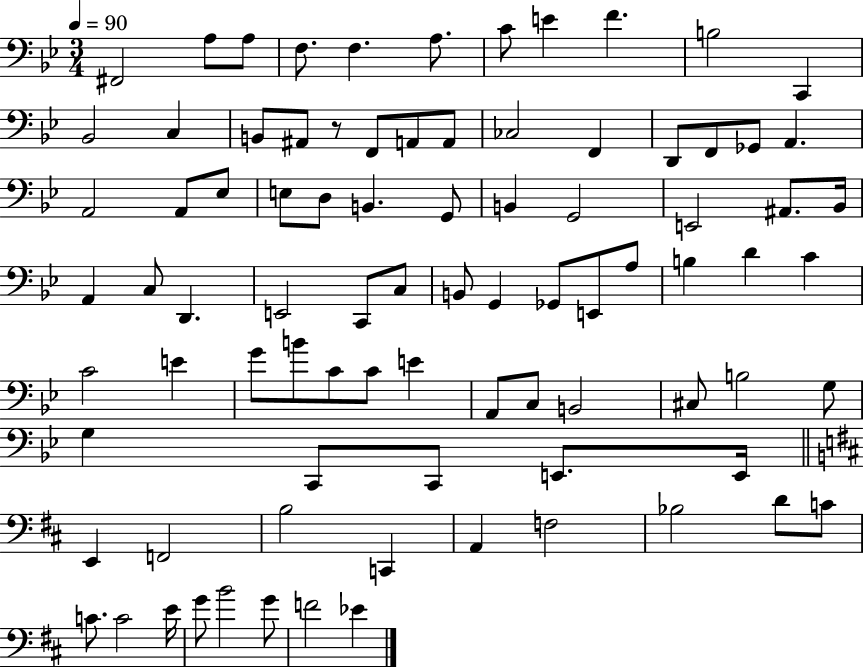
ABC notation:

X:1
T:
M:3/4
L:1/8
Q:1/4=90
K:Bb clef=bass
^F,,4 A, A, | F,3/2 F,3 A,3/2 | C =E2 F3 | =B,4 C,,2 |
B,,4 C,2 | =B,, ^A,, z F,, =A,, =A,, | _C,4 F,,2 | D,, F,, _G,, A,,3 |
A,,4 A,, E, | =E, D, =B,,3 G,, | =B,,2 G,,4 | =E,,4 ^A,,3/2 B,,/2 |
A,,2 C, D,,3 | =E,,4 C,, C, | =B,, G,,2 _G,, =E,, A, | =B,2 D2 C2 |
C4 =E2 | G =B C C =E2 | A,, C, =B,,4 | ^C, =B,4 G, |
G,2 C,, C,, =E,,3/2 =E,,/2 ||
K:Bm clef=bass
E,,2 =F,,4 | B,4 =C,,2 | A,,2 =F,4 | _B,4 D =C |
=C3/2 =C4 E/2 | G B4 G | =F4 _E2 |]